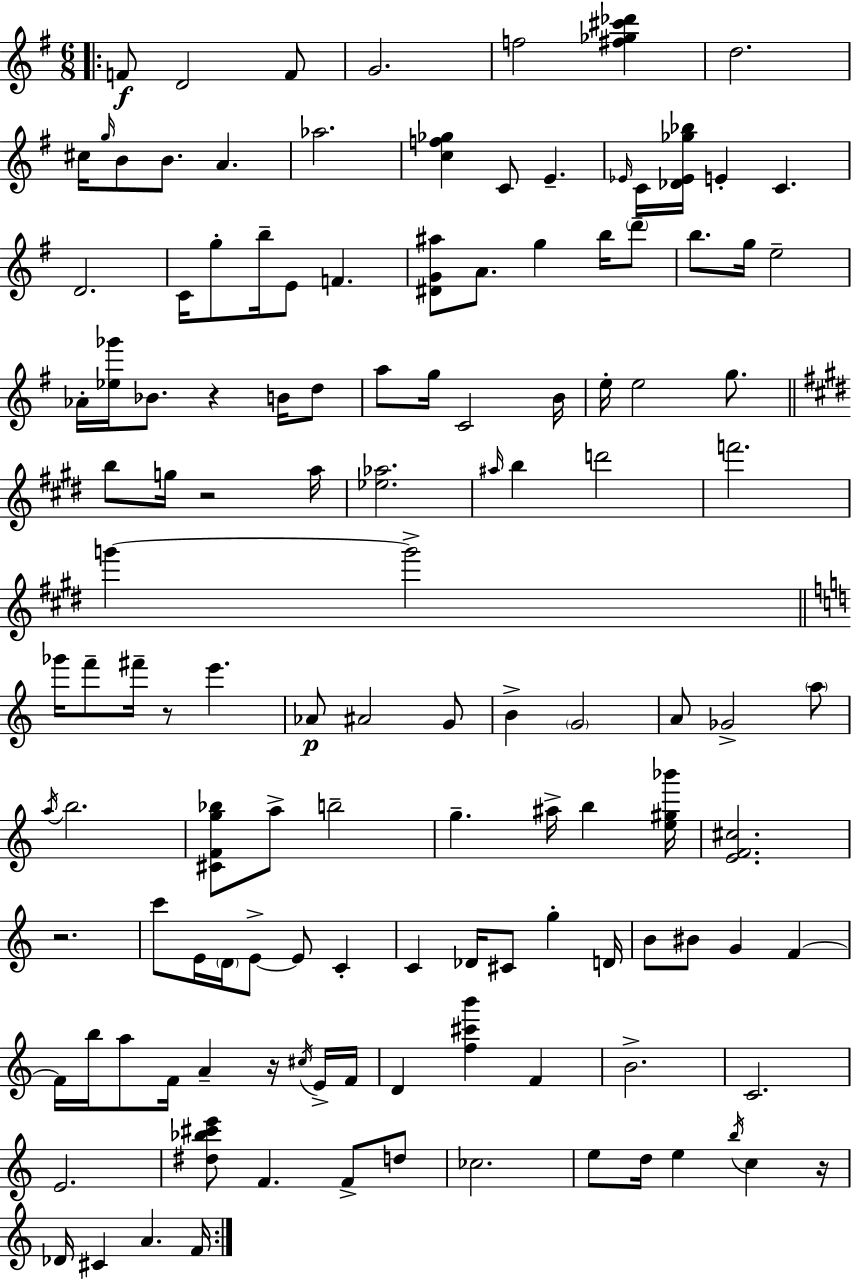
X:1
T:
M:6/8
L:1/8
K:G
|: !f!=F D4 =F | G6 | =f4 [^f_g^c'_d']2 | d6 |
^c/2 {g/2} B B3/2 A3 | _a6 | [c=f_g]2 C !tenuto!E3 | {_E/2} C/2 [_D_E_g_b]/2 .=E2 C3 |
D6 | C/2 .g !tenuto!b/2 E =F3 | [^DG^a] =A3/2 g2 b/2 !tenuto!=d' | b3/2 g/2 !tenuto!e4 |
._A/2 [_e_g']/2 _B3/2 z2 =B/2 d | a g/2 C4 B/2 | .e/2 e4 g3/2 ||
K:E
b =g/2 z4 a/2 | [_e_a]6 | {^a/2} b2 =d'4 | =f'6 |
=g'2- !accent!=g'4 ||
K:C
_g'/2 !tenuto!f' !tenuto!^f'/2 z e'3 | !p!_A ^A4 G | !accent!B2 G4 | A !accent!_G4 a |
{/a/2} b6 | [^CFg_b] !accent!a !tenuto!=b4 | !tenuto!g3 !accent!^a/2 b2 [e^g_b']/2 | [EF^c]6 |
z6 | c' E/2 D/2 !accent!E- E .C2 | C2 _D/2 ^C .g2 =D/2 | B ^B G2 F2- |
F/2 b/2 a F/2 !tenuto!A2 z/2 {/^c/2} !accent!E/2 F/2 | D2 [f^c'b']2 F2 | !accent!B6 | C6 |
E6 | [^d_b^c'e'] F3 !accent!F =d | _c6 | e d/2 e2 {/b/2} c2 z/2 |
_D/2 ^C2 A3 F/2 :|